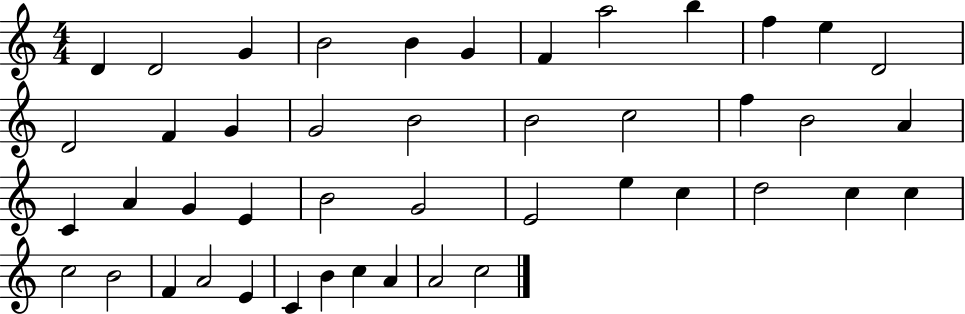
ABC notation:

X:1
T:
M:4/4
L:1/8
K:C
D2 D4 G2 | B4 B2 G2 | F2 a4 b2 | f2 e2 D4 |
D4 F2 G2 | G4 B4 | B4 c4 | f2 B4 A2 |
C2 A2 G2 E2 | B4 G4 | E4 e2 c2 | d4 c2 c2 |
c4 B4 | F2 A4 E2 | C2 B2 c2 A2 | A4 c4 |]